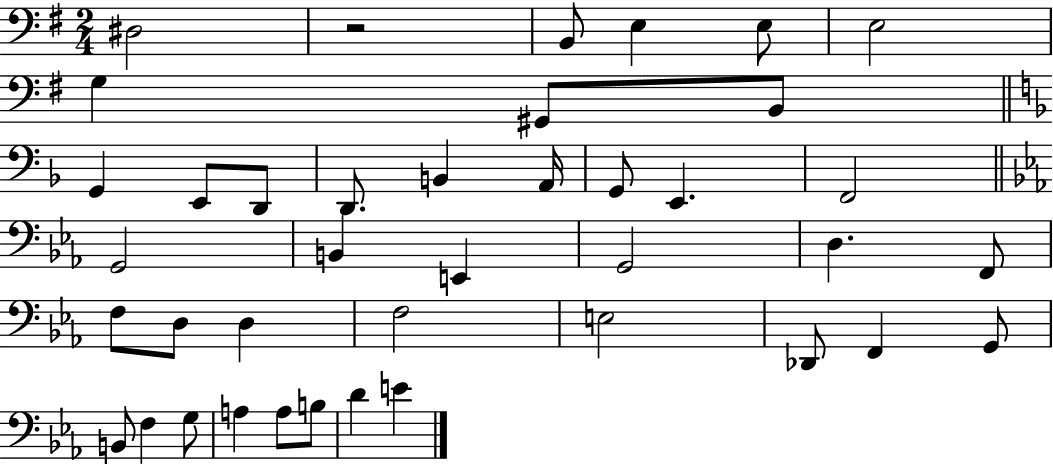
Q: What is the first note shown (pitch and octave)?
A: D#3